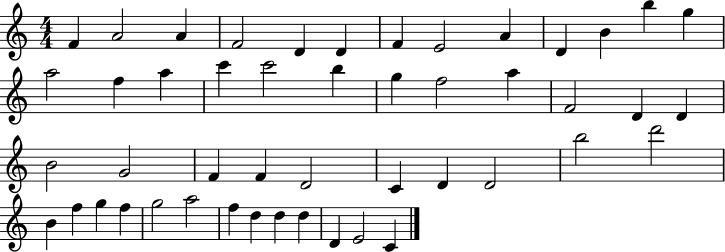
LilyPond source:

{
  \clef treble
  \numericTimeSignature
  \time 4/4
  \key c \major
  f'4 a'2 a'4 | f'2 d'4 d'4 | f'4 e'2 a'4 | d'4 b'4 b''4 g''4 | \break a''2 f''4 a''4 | c'''4 c'''2 b''4 | g''4 f''2 a''4 | f'2 d'4 d'4 | \break b'2 g'2 | f'4 f'4 d'2 | c'4 d'4 d'2 | b''2 d'''2 | \break b'4 f''4 g''4 f''4 | g''2 a''2 | f''4 d''4 d''4 d''4 | d'4 e'2 c'4 | \break \bar "|."
}